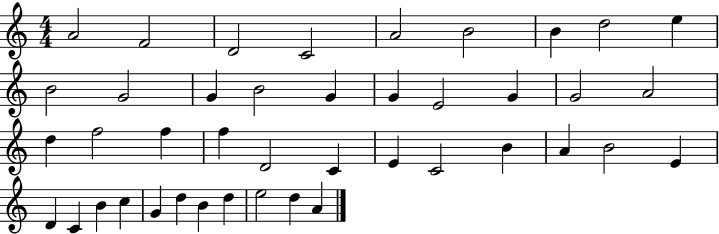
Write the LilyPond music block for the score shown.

{
  \clef treble
  \numericTimeSignature
  \time 4/4
  \key c \major
  a'2 f'2 | d'2 c'2 | a'2 b'2 | b'4 d''2 e''4 | \break b'2 g'2 | g'4 b'2 g'4 | g'4 e'2 g'4 | g'2 a'2 | \break d''4 f''2 f''4 | f''4 d'2 c'4 | e'4 c'2 b'4 | a'4 b'2 e'4 | \break d'4 c'4 b'4 c''4 | g'4 d''4 b'4 d''4 | e''2 d''4 a'4 | \bar "|."
}